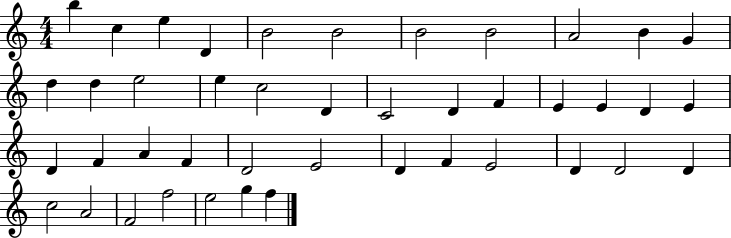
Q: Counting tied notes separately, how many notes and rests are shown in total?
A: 43